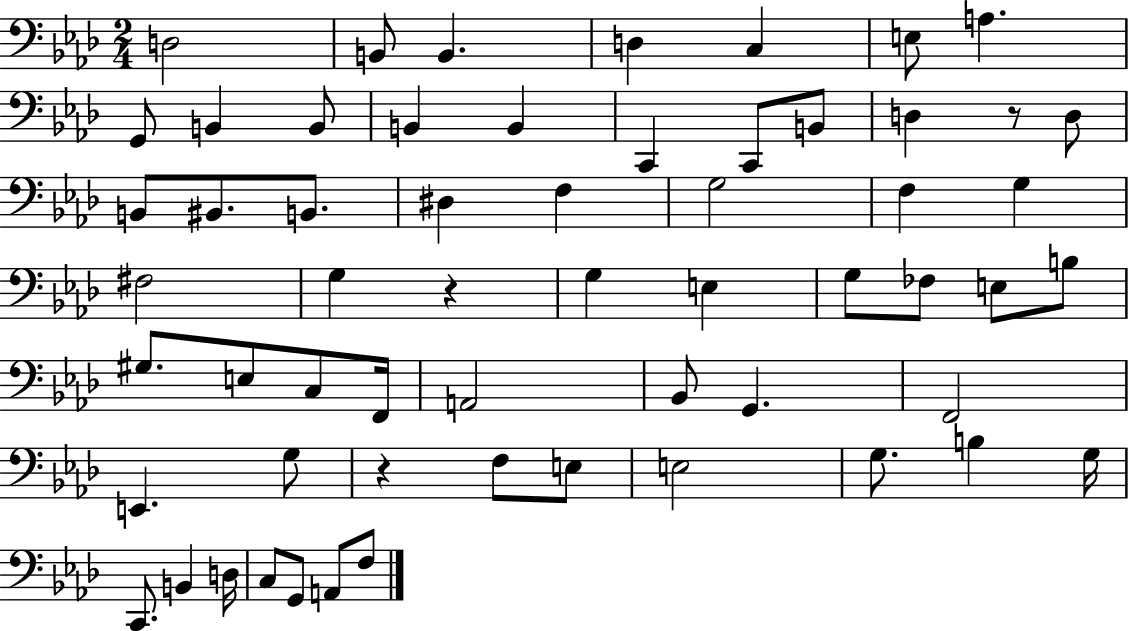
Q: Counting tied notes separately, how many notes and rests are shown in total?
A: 59